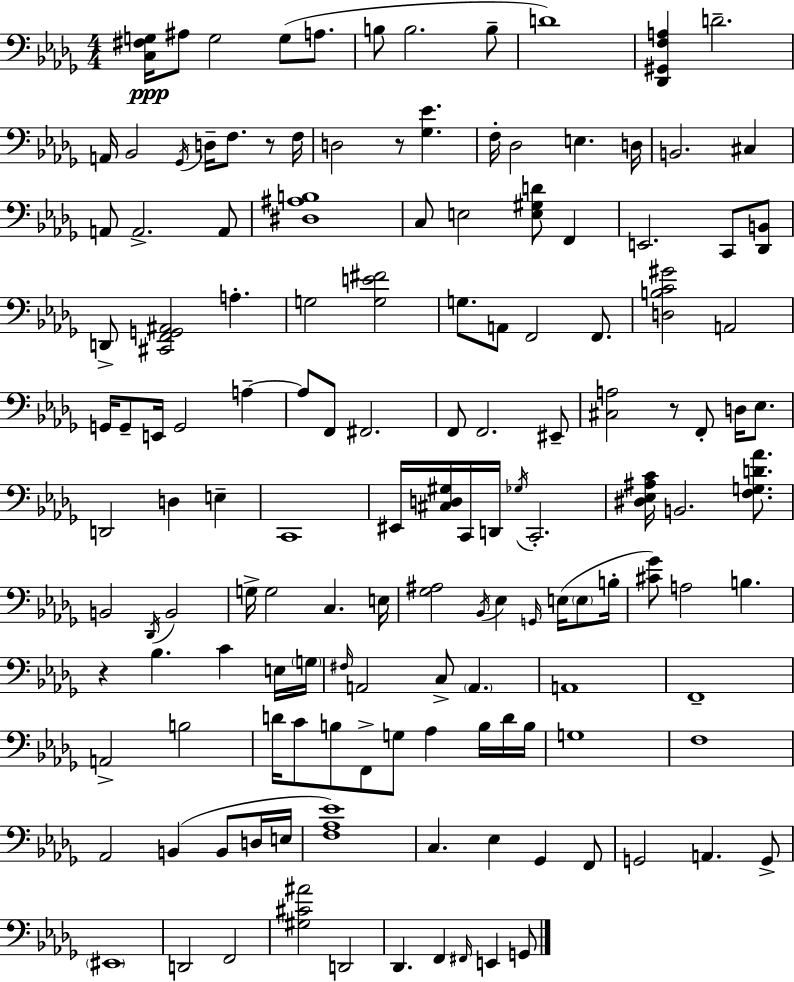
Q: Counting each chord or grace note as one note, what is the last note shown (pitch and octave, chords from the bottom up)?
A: G2